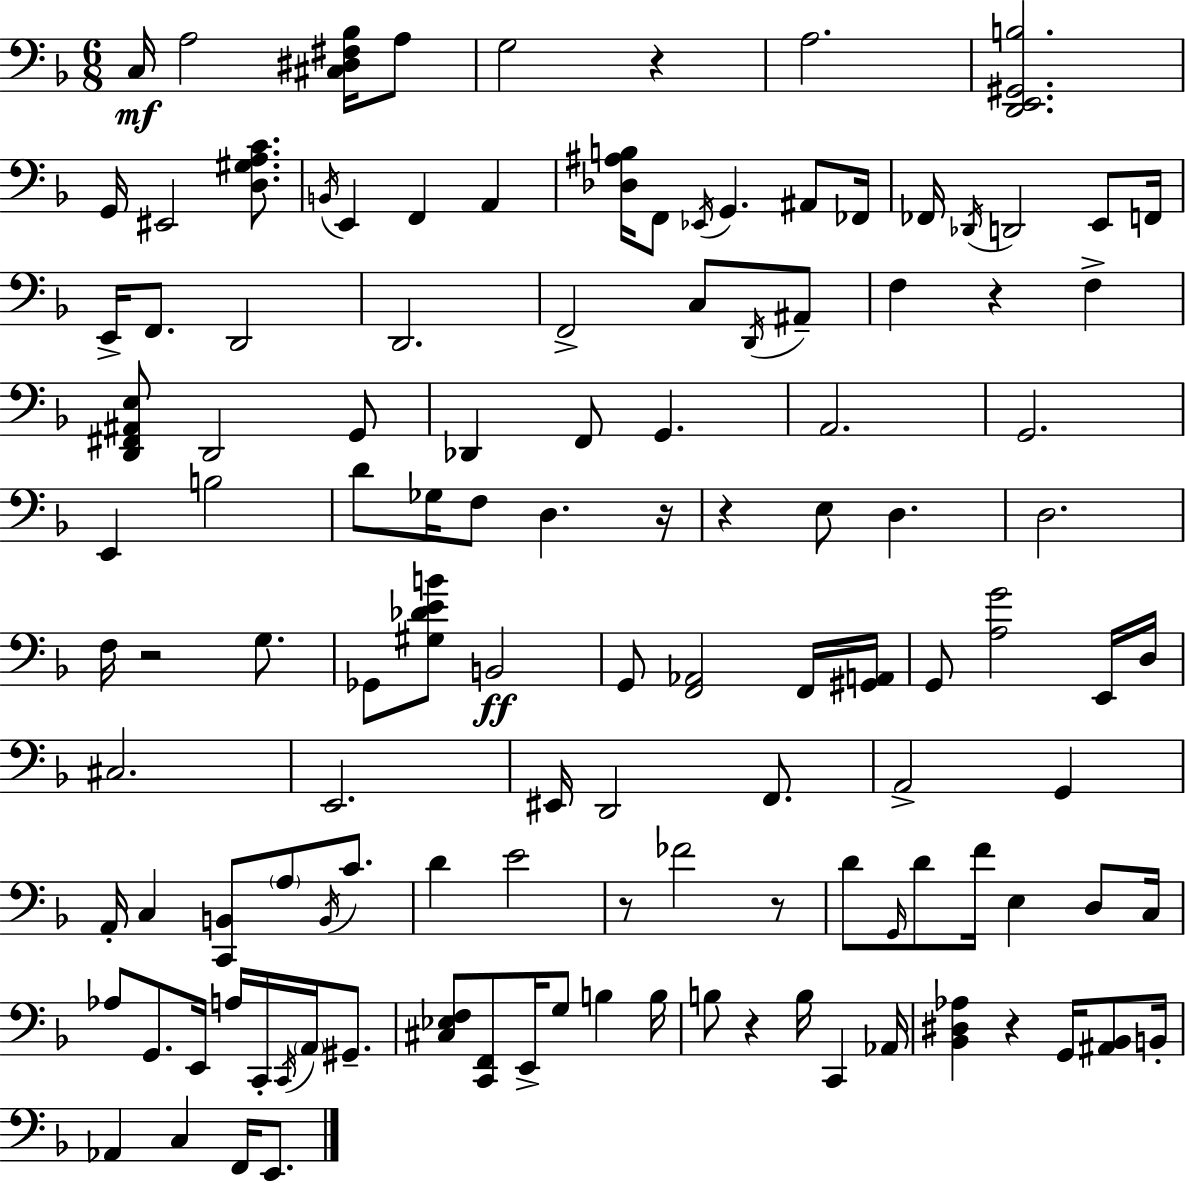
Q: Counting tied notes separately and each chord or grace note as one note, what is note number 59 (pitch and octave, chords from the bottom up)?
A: [F2,Ab2]